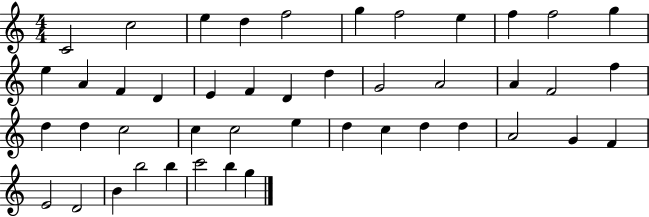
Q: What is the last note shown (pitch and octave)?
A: G5